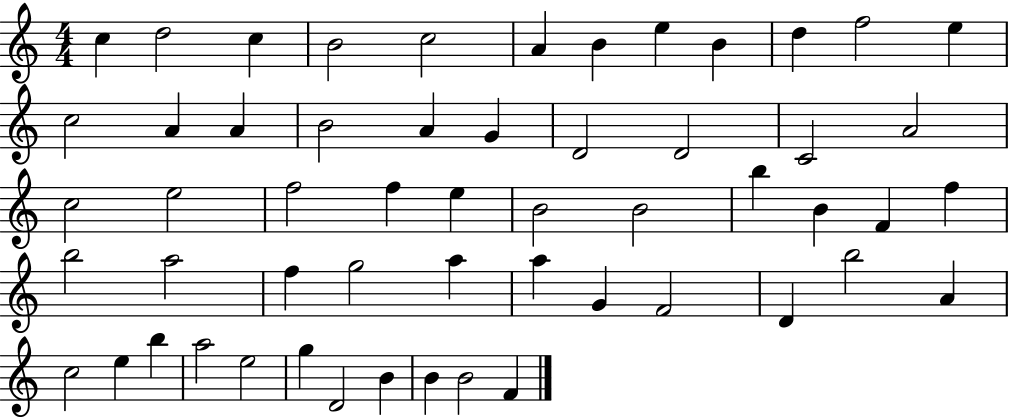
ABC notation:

X:1
T:
M:4/4
L:1/8
K:C
c2 d4 c2 | B4 c4 | A2 B2 e2 B2 | d2 f4 e2 |
c4 A2 A2 | B4 A2 G2 | D4 D4 | C4 A4 |
c4 e4 | f4 f2 e2 | B4 B4 | b2 B2 F2 f2 |
b4 a4 | f2 g4 a2 | a2 G2 F4 | D2 b4 A2 |
c4 e2 b2 | a4 e4 | g2 D4 B2 | B2 B4 F2 |]